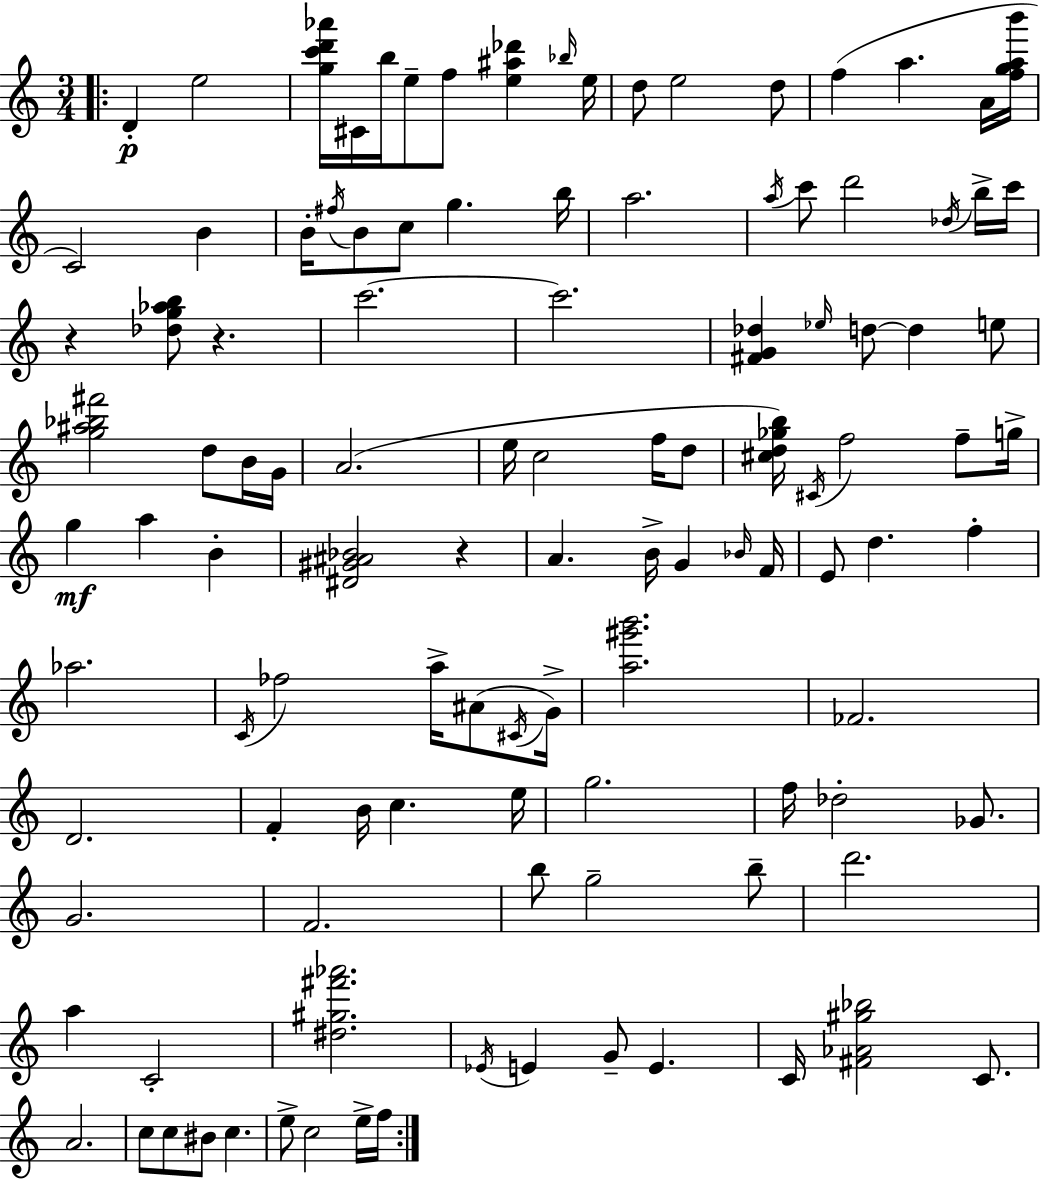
D4/q E5/h [G5,C6,D6,Ab6]/s C#4/s B5/s E5/e F5/e [E5,A#5,Db6]/q {Bb5/s} E5/s D5/e E5/h D5/e F5/q A5/q. A4/s [F5,G5,A5,B6]/s C4/h B4/q B4/s {F#5/s} B4/e C5/e G5/q. B5/s A5/h. {A5/s} C6/e D6/h {Db5/s} B5/s C6/s R/q [Db5,G5,Ab5,B5]/e R/q. C6/h. C6/h. [F#4,G4,Db5]/q {Eb5/s} D5/e D5/q E5/e [G5,A#5,Bb5,F#6]/h D5/e B4/s G4/s A4/h. E5/s C5/h F5/s D5/e [C#5,D5,Gb5,B5]/s {C#4/s} F5/h F5/e G5/s G5/q A5/q B4/q [D#4,G#4,A#4,Bb4]/h R/q A4/q. B4/s G4/q {Bb4/s} F4/s E4/e D5/q. F5/q Ab5/h. {C4/s} Fb5/h A5/s A#4/e {C#4/s} G4/s [A5,G#6,B6]/h. Fb4/h. D4/h. F4/q B4/s C5/q. E5/s G5/h. F5/s Db5/h Gb4/e. G4/h. F4/h. B5/e G5/h B5/e D6/h. A5/q C4/h [D#5,G#5,F#6,Ab6]/h. {Eb4/s} E4/q G4/e E4/q. C4/s [F#4,Ab4,G#5,Bb5]/h C4/e. A4/h. C5/e C5/e B#4/e C5/q. E5/e C5/h E5/s F5/s